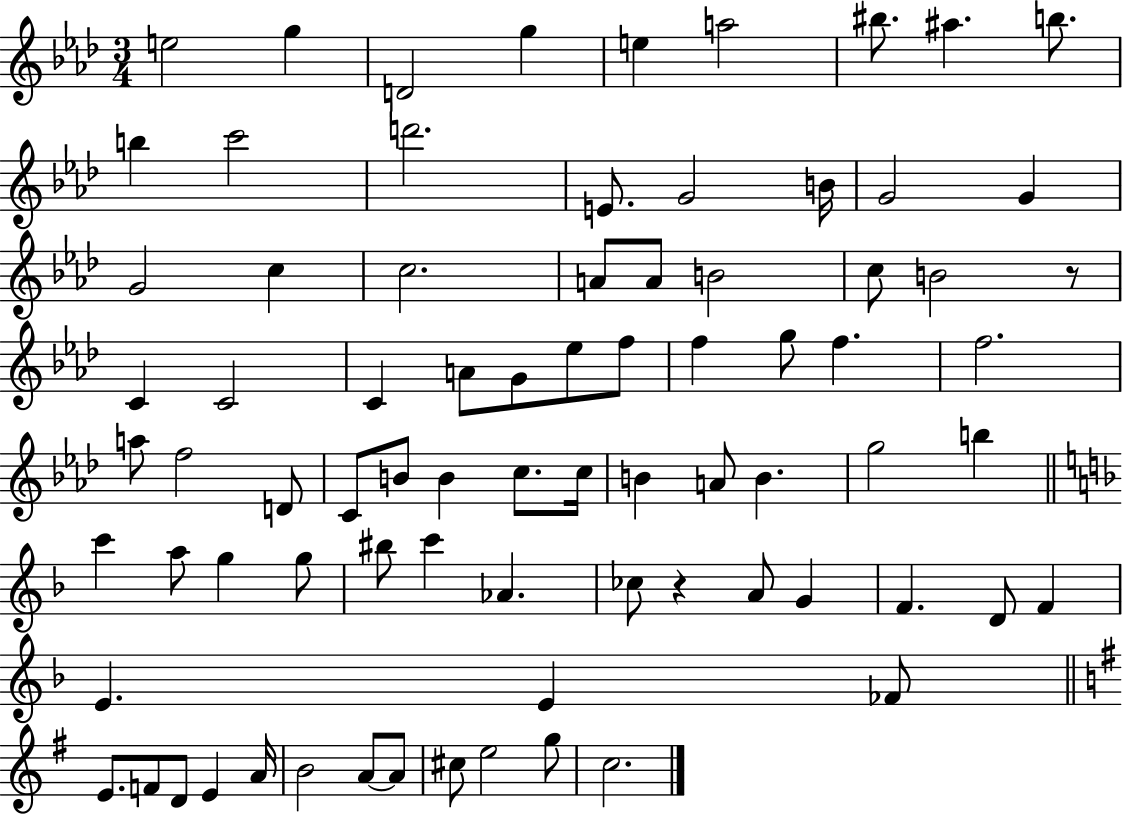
{
  \clef treble
  \numericTimeSignature
  \time 3/4
  \key aes \major
  e''2 g''4 | d'2 g''4 | e''4 a''2 | bis''8. ais''4. b''8. | \break b''4 c'''2 | d'''2. | e'8. g'2 b'16 | g'2 g'4 | \break g'2 c''4 | c''2. | a'8 a'8 b'2 | c''8 b'2 r8 | \break c'4 c'2 | c'4 a'8 g'8 ees''8 f''8 | f''4 g''8 f''4. | f''2. | \break a''8 f''2 d'8 | c'8 b'8 b'4 c''8. c''16 | b'4 a'8 b'4. | g''2 b''4 | \break \bar "||" \break \key f \major c'''4 a''8 g''4 g''8 | bis''8 c'''4 aes'4. | ces''8 r4 a'8 g'4 | f'4. d'8 f'4 | \break e'4. e'4 fes'8 | \bar "||" \break \key e \minor e'8. f'8 d'8 e'4 a'16 | b'2 a'8~ a'8 | cis''8 e''2 g''8 | c''2. | \break \bar "|."
}